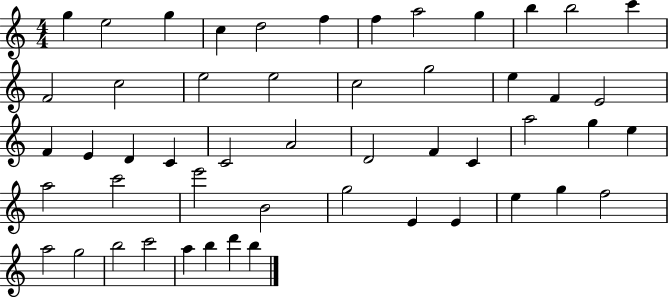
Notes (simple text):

G5/q E5/h G5/q C5/q D5/h F5/q F5/q A5/h G5/q B5/q B5/h C6/q F4/h C5/h E5/h E5/h C5/h G5/h E5/q F4/q E4/h F4/q E4/q D4/q C4/q C4/h A4/h D4/h F4/q C4/q A5/h G5/q E5/q A5/h C6/h E6/h B4/h G5/h E4/q E4/q E5/q G5/q F5/h A5/h G5/h B5/h C6/h A5/q B5/q D6/q B5/q